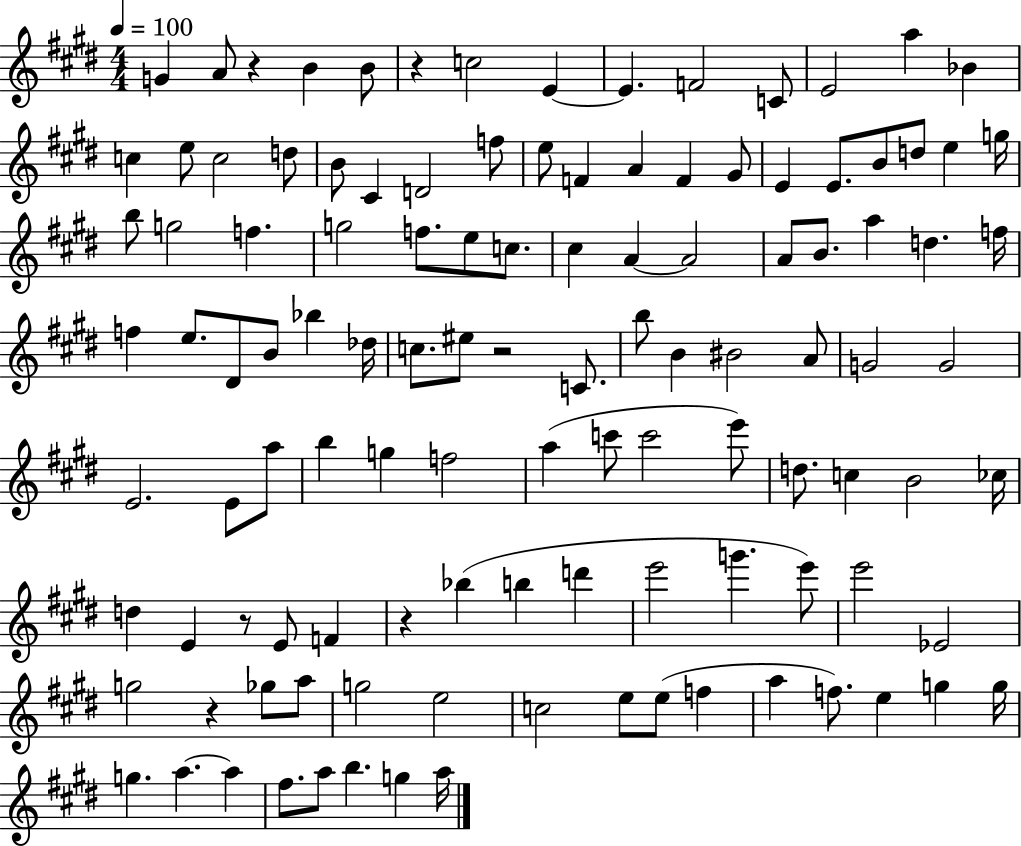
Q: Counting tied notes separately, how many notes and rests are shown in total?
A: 115